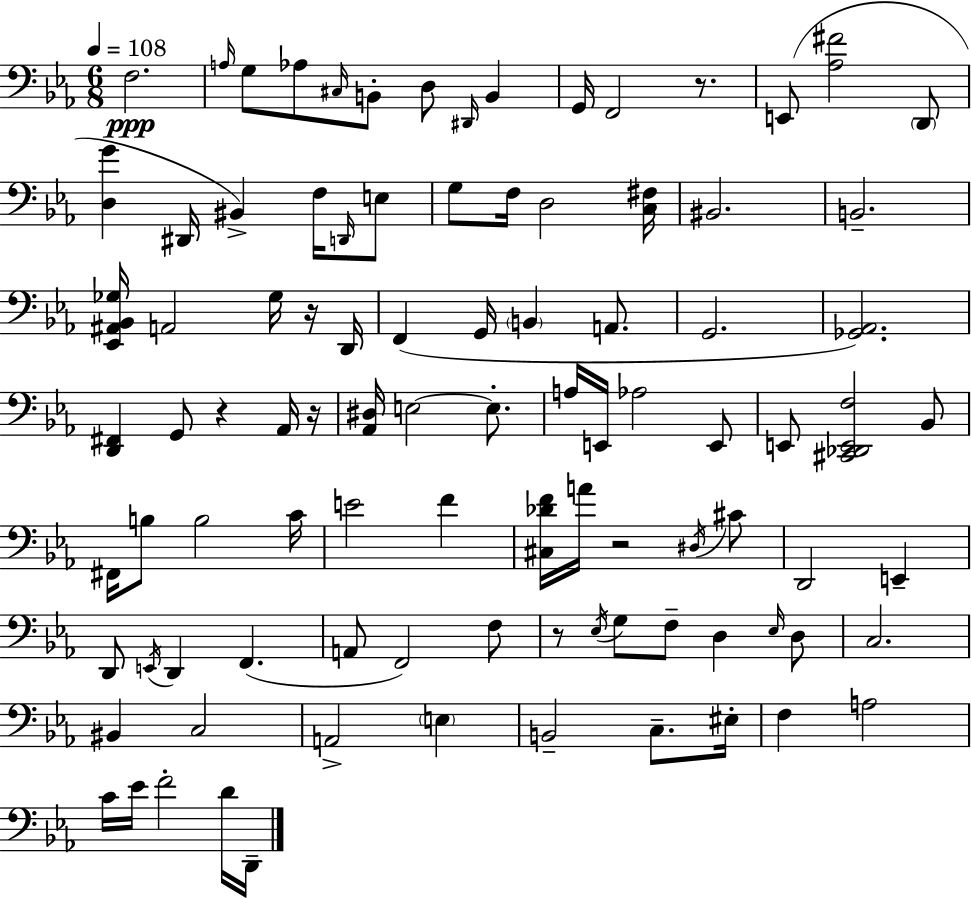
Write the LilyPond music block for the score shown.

{
  \clef bass
  \numericTimeSignature
  \time 6/8
  \key c \minor
  \tempo 4 = 108
  f2.\ppp | \grace { a16 } g8 aes8 \grace { cis16 } b,8-. d8 \grace { dis,16 } b,4 | g,16 f,2 r8. | e,8( <aes fis'>2 \parenthesize d,8 | \break <d g'>4 dis,16 bis,4->) f16 \grace { d,16 } e8 | g8 f16 d2 <c fis>16 | bis,2. | b,2.-- | \break <ees, ais, bes, ges>16 a,2 ges16 r16 d,16 | f,4( g,16 \parenthesize b,4 a,8. | g,2. | <ges, aes,>2.) | \break <d, fis,>4 g,8 r4 aes,16 r16 | <aes, dis>16 e2~ e8.-. | a16 e,16 aes2 e,8 | e,8 <cis, des, e, f>2 bes,8 | \break fis,16 b8 b2 c'16 | e'2 f'4 | <cis des' f'>16 a'16 r2 \acciaccatura { dis16 } cis'8 | d,2 e,4-- | \break d,8 \acciaccatura { e,16 } d,4 f,4.( | a,8 f,2) f8 | r8 \acciaccatura { ees16 } g8 f8-- d4 \grace { ees16 } d8 | c2. | \break bis,4 c2 | a,2-> \parenthesize e4 | b,2-- c8.-- eis16-. | f4 a2 | \break c'16 ees'16 f'2-. d'16 d,16-- | \bar "|."
}